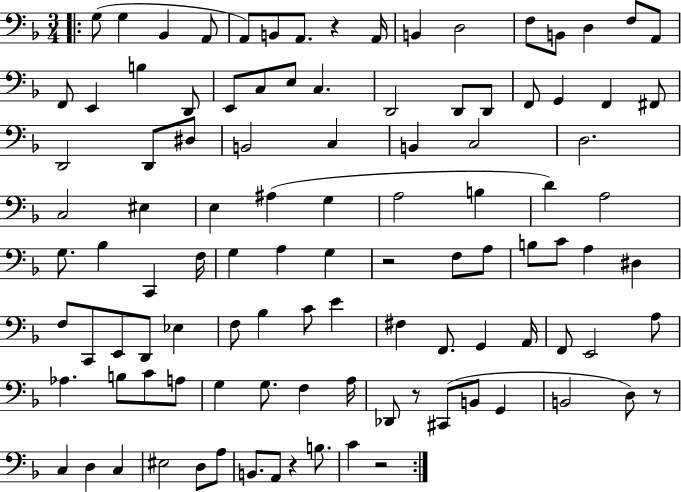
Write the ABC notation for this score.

X:1
T:
M:3/4
L:1/8
K:F clef=bass
|: (G, G,2 B,,2 A,, | A,,) =B,, A,,3/2 z2 A,,/2 | =B,,2 D,4 | F, =B,, D,2 F, A,, |
F,, E,,2 =B,2 D,, | E,, C, E, C,3 | D,,4 D,, D,, | F,, G,,2 F,,2 ^F,, |
D,,4 D,, ^D, | =B,,4 C,2 | =B,,2 C,4 | D,6 |
C,4 ^E,2 | E,2 (^A,2 G,2 | A,4 =B,2 | D2) A,4 |
G,3/2 B,2 C,,2 F,/2 | G,2 A,2 G,2 | z4 F, A, | =B, C A,2 ^D,2 |
F, C,, E,, D,, _E,2 | F, B,2 C E2 | ^F,2 =F,,3/2 G,,2 A,,/2 | F,, E,,4 A, |
_A,3 =B, C =A, | G,2 G,3/2 F,2 A,/2 | _D,, z (^C,, =B,, G,,2 | =B,,4 D,) z |
C,2 D,2 C,2 | ^E,4 D, A, | =B,,3/2 A,, z2 =B,3/2 | C2 z4 :|